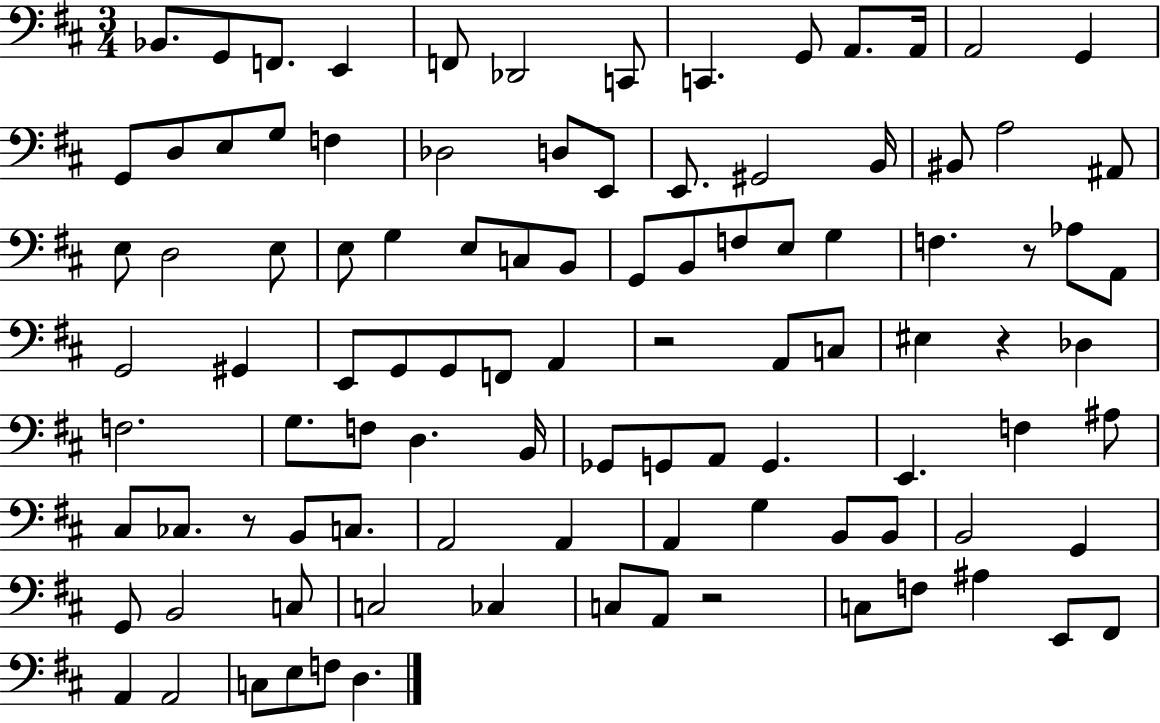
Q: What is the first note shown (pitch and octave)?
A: Bb2